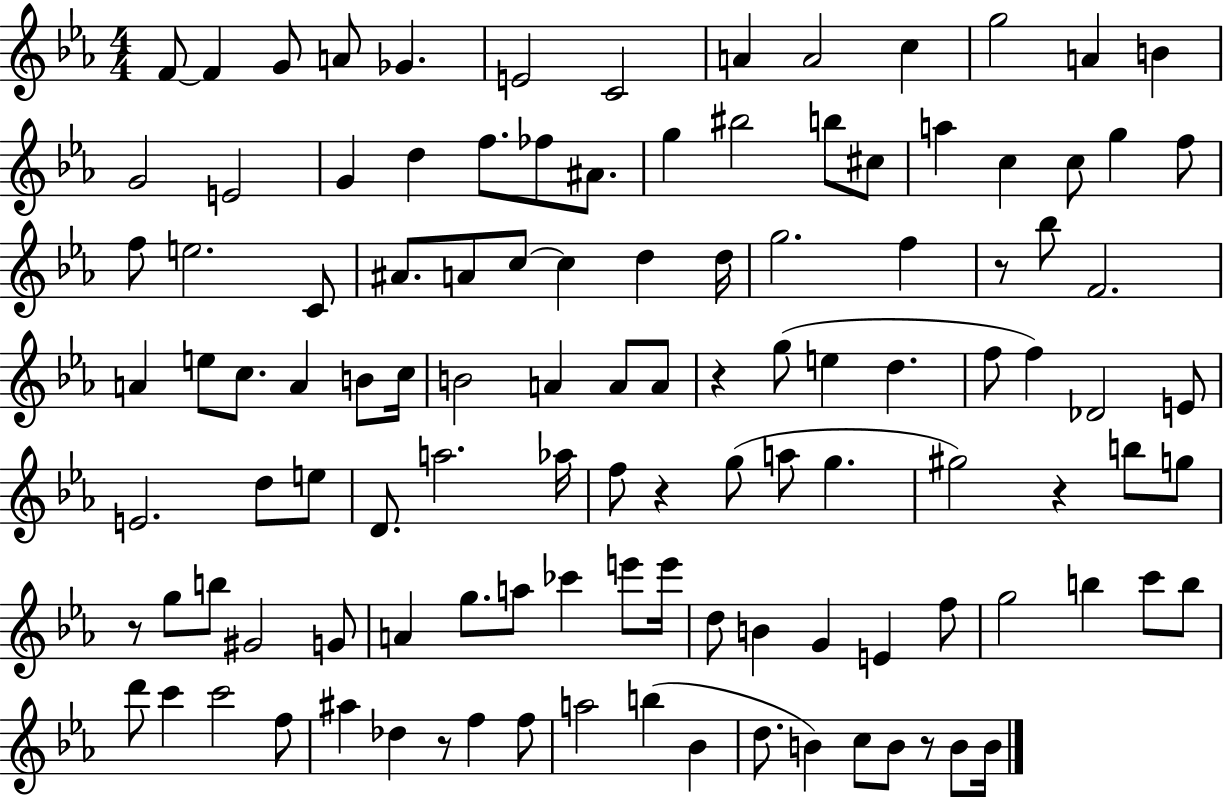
X:1
T:
M:4/4
L:1/8
K:Eb
F- F2 G =A _G3 | =E4 C4 | =A2 =A4 c2 | g4 =A2 =B2 |
G4 =E4 | G2 d2 f3/2 _f ^A3/2 | g2 ^b4 =b ^c | =a2 c2 c g2 f |
f =e6 C | ^A3/2 =A c- c2 d2 d/2 | g6 f2 | z b F6 |
=A2 =e c3/2 =A2 =B c/2 | =B4 =A2 =A =A | z2 (g =e2 d3 | f f2) _D4 =E |
=E6 d =e | D3/2 =a6 _a/2 | f z2 (g =a g3 | ^g4) z2 =b =g |
z g =b ^G4 =G | =A2 g3/2 =a _c'2 =e' =e'/2 | d =B2 G2 =E2 f | g4 =b2 c' =b |
d' c'2 c'4 f | ^a2 _d2 z f2 f | =a4 (=b2 _B2 | d3/2 =B2) c =B z =B =B/2 |]